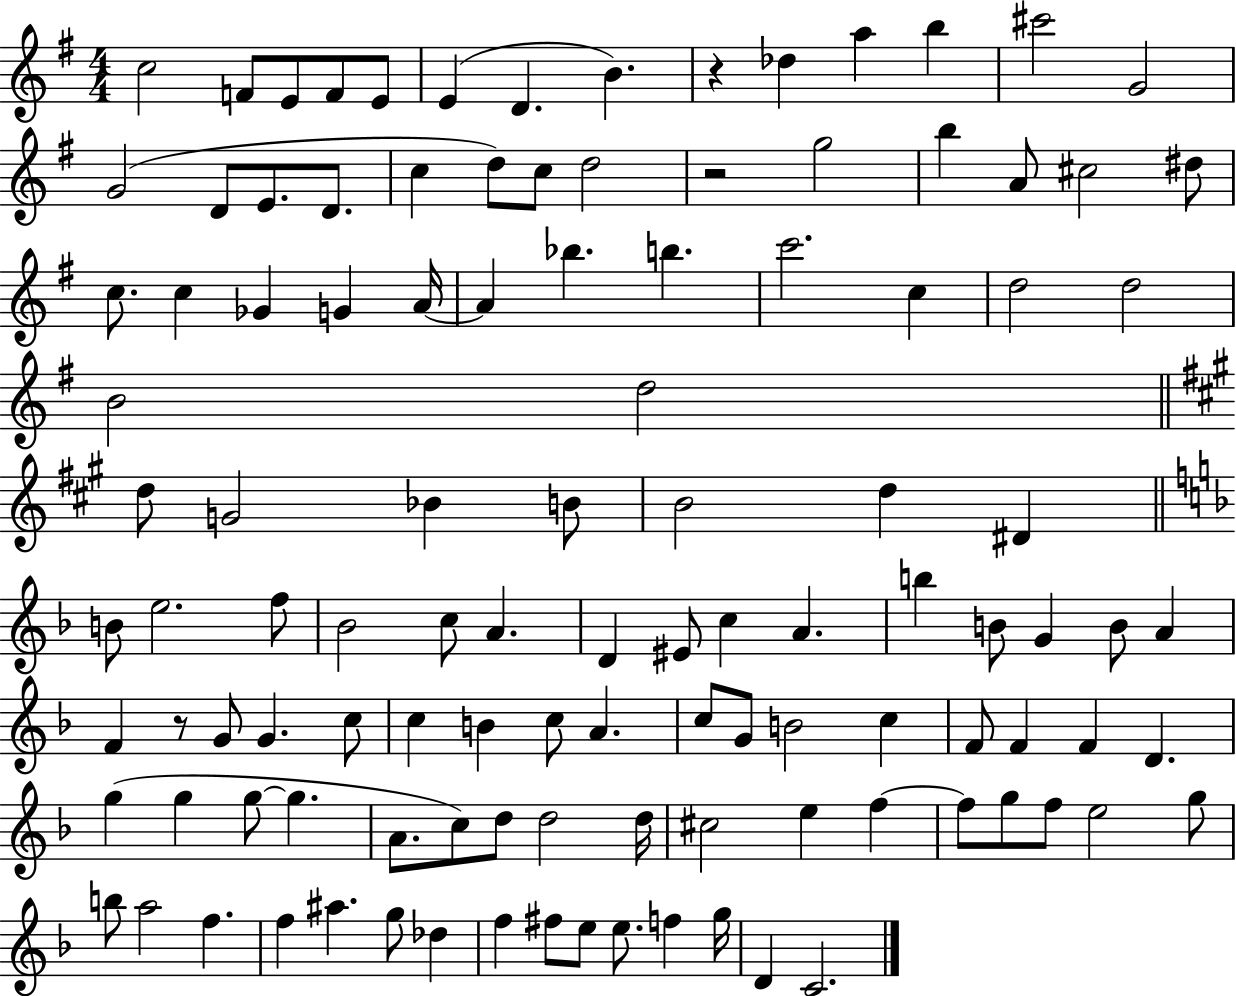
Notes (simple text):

C5/h F4/e E4/e F4/e E4/e E4/q D4/q. B4/q. R/q Db5/q A5/q B5/q C#6/h G4/h G4/h D4/e E4/e. D4/e. C5/q D5/e C5/e D5/h R/h G5/h B5/q A4/e C#5/h D#5/e C5/e. C5/q Gb4/q G4/q A4/s A4/q Bb5/q. B5/q. C6/h. C5/q D5/h D5/h B4/h D5/h D5/e G4/h Bb4/q B4/e B4/h D5/q D#4/q B4/e E5/h. F5/e Bb4/h C5/e A4/q. D4/q E#4/e C5/q A4/q. B5/q B4/e G4/q B4/e A4/q F4/q R/e G4/e G4/q. C5/e C5/q B4/q C5/e A4/q. C5/e G4/e B4/h C5/q F4/e F4/q F4/q D4/q. G5/q G5/q G5/e G5/q. A4/e. C5/e D5/e D5/h D5/s C#5/h E5/q F5/q F5/e G5/e F5/e E5/h G5/e B5/e A5/h F5/q. F5/q A#5/q. G5/e Db5/q F5/q F#5/e E5/e E5/e. F5/q G5/s D4/q C4/h.